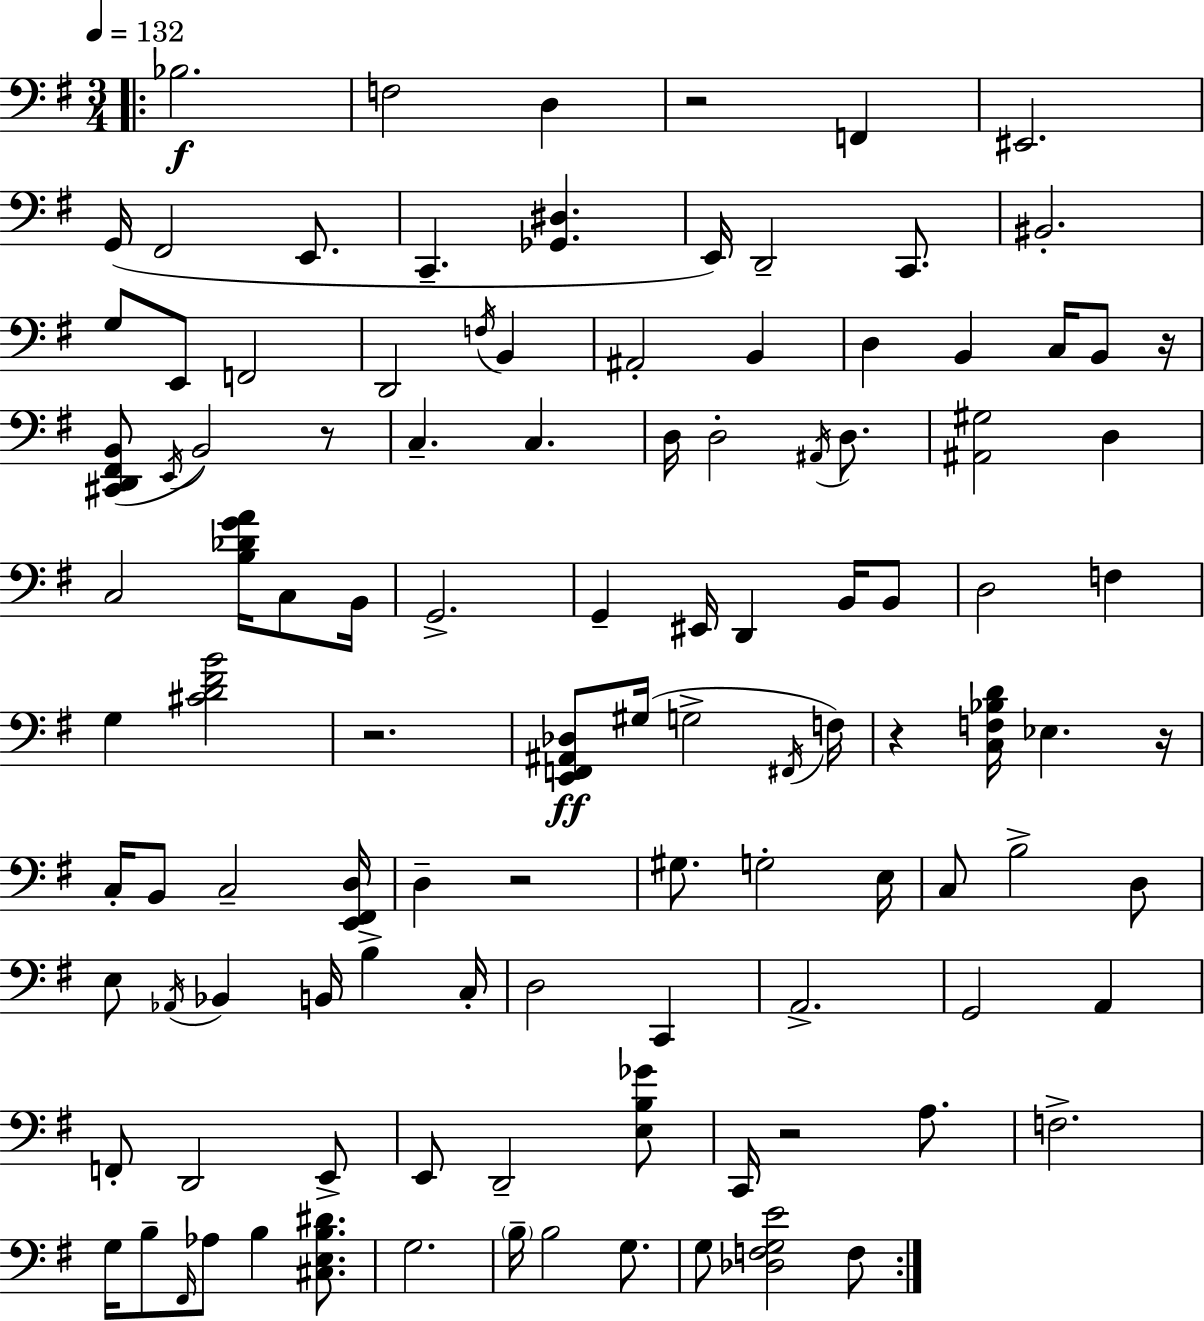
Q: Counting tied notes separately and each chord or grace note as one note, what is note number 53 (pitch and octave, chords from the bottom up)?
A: G#3